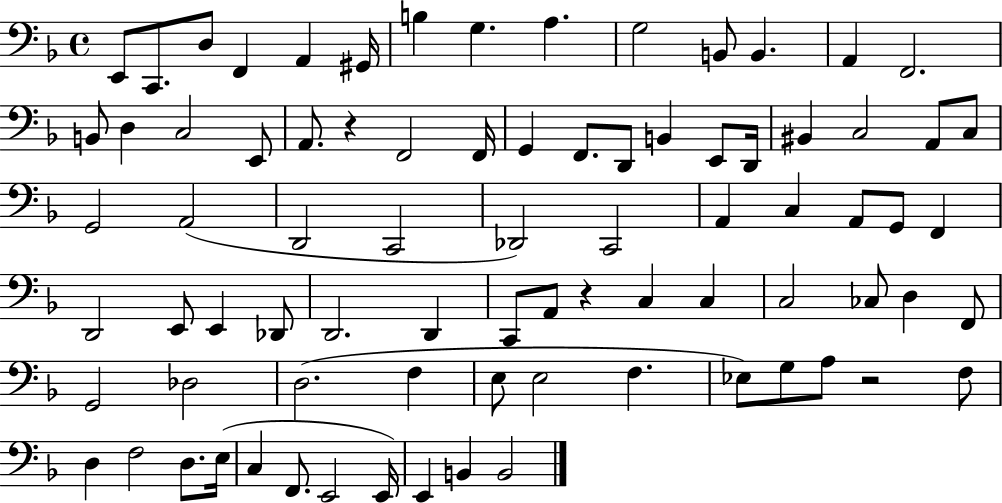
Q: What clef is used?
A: bass